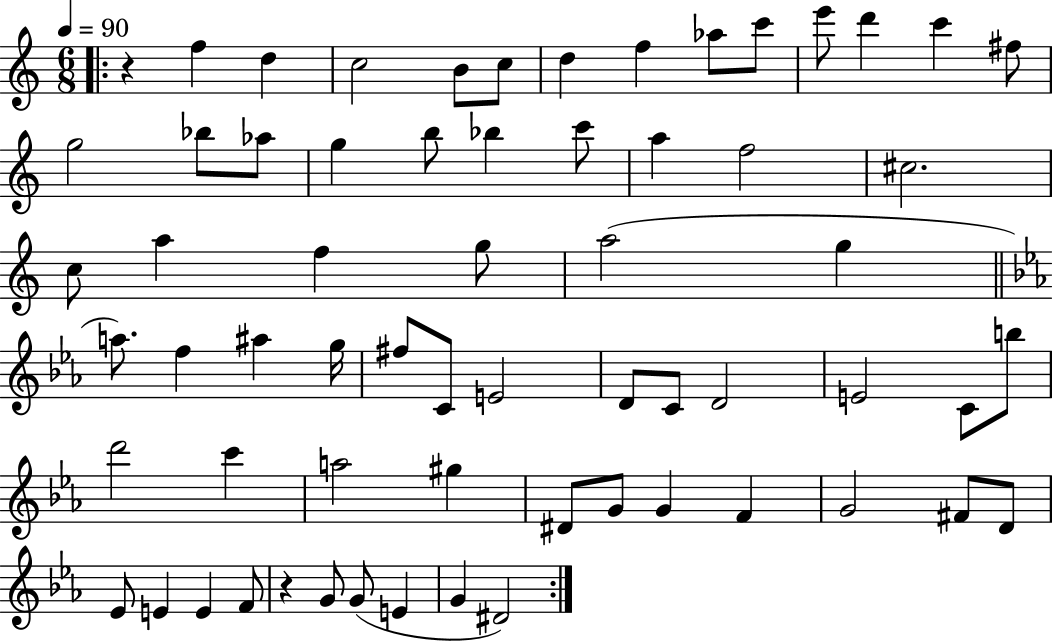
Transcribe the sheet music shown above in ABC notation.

X:1
T:
M:6/8
L:1/8
Q:1/4=90
K:C
|: z2 f2 d2 | c4 B c | d2 f2 _a c' | e' d'2 c'2 ^f |
g4 _b _a | g2 b _b2 c' | a2 f4 | ^c6 |
c a2 f2 g | (a4 g2 ||
K:Eb
=a3/2) f2 ^a2 g/2 | ^f C =E4 | D C D4 | =E4 C =b |
d'4 c'2 | =a4 ^g2 | ^D G G2 F2 | G4 ^F D |
E =E2 =E2 F | z2 G (G =E2 | G2 ^D4) :|